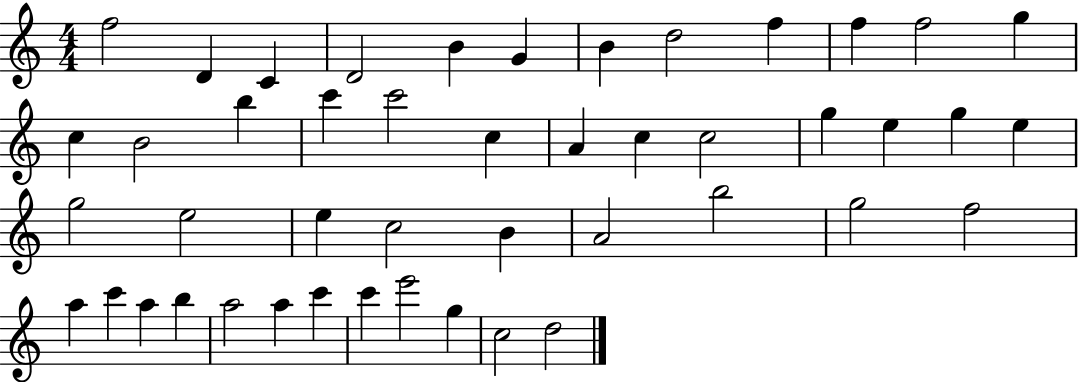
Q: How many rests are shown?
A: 0